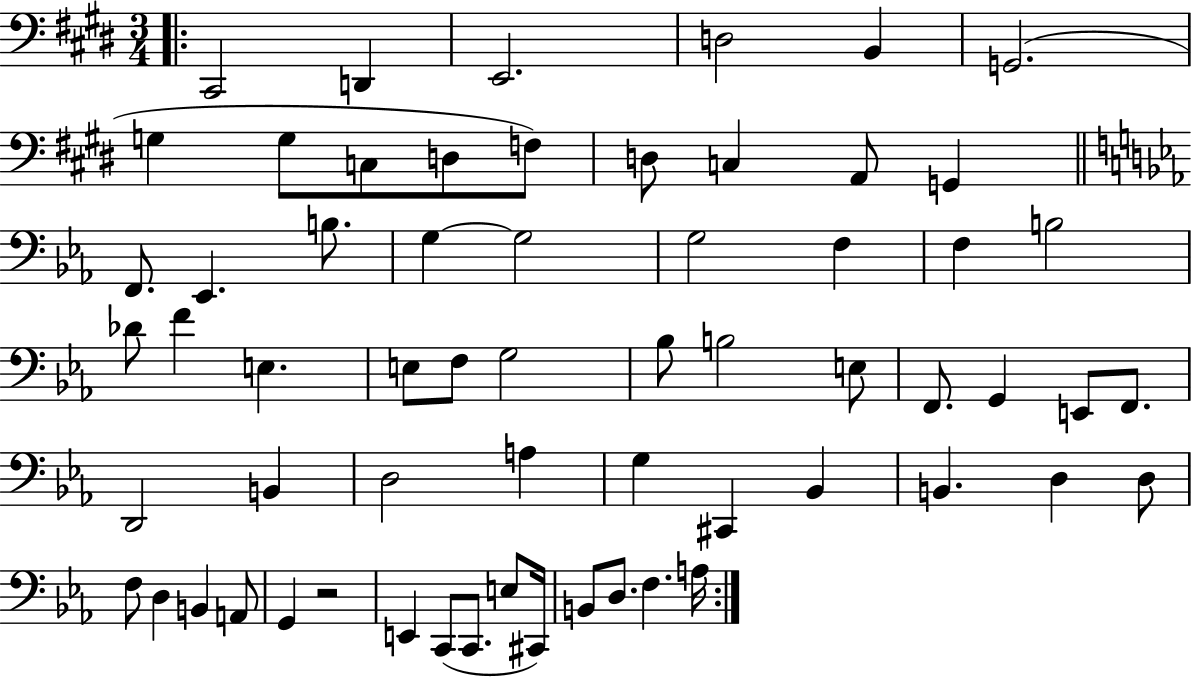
C#2/h D2/q E2/h. D3/h B2/q G2/h. G3/q G3/e C3/e D3/e F3/e D3/e C3/q A2/e G2/q F2/e. Eb2/q. B3/e. G3/q G3/h G3/h F3/q F3/q B3/h Db4/e F4/q E3/q. E3/e F3/e G3/h Bb3/e B3/h E3/e F2/e. G2/q E2/e F2/e. D2/h B2/q D3/h A3/q G3/q C#2/q Bb2/q B2/q. D3/q D3/e F3/e D3/q B2/q A2/e G2/q R/h E2/q C2/e C2/e. E3/e C#2/s B2/e D3/e. F3/q. A3/s